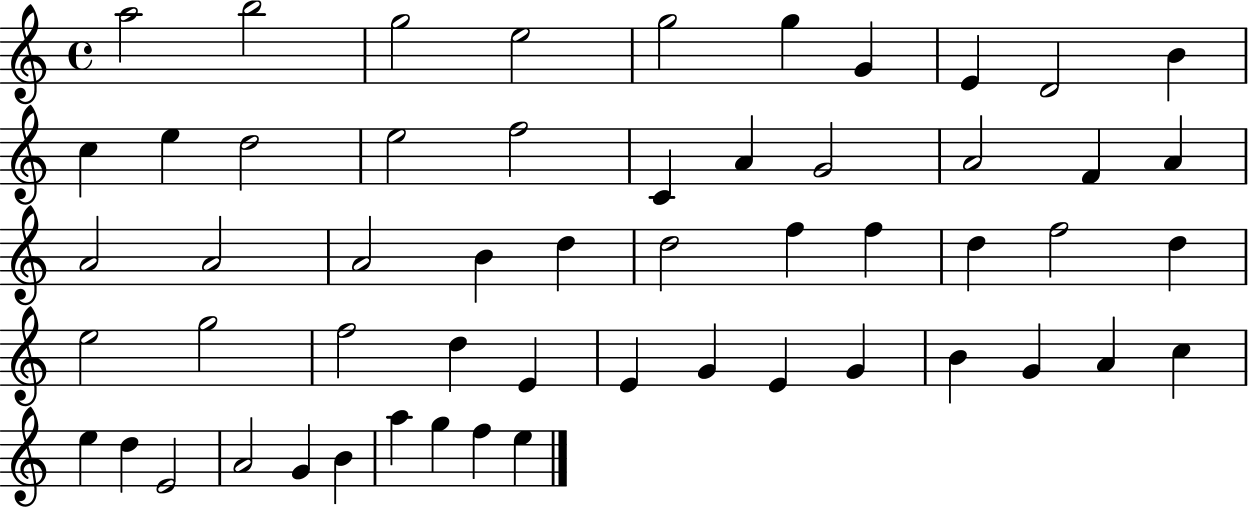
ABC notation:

X:1
T:
M:C
L:1/8
K:C
a4 b4 | g4 e4 | g4 g2 G2 | E2 D4 B2 |
c2 e2 d4 | e4 f4 | C2 A2 G4 | A4 F2 A2 |
A4 A4 | A4 B2 d2 | d4 f2 f2 | d2 f4 d2 |
e4 g4 | f4 d2 E2 | E2 G2 E2 G2 | B2 G2 A2 c2 |
e2 d2 E4 | A4 G2 B2 | a2 g2 f2 e2 |]